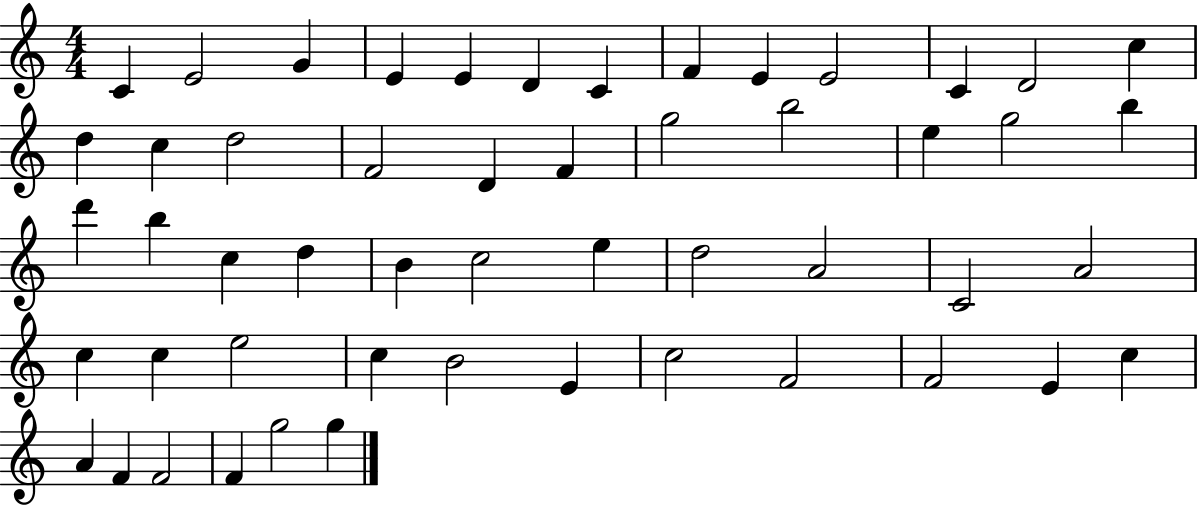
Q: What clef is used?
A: treble